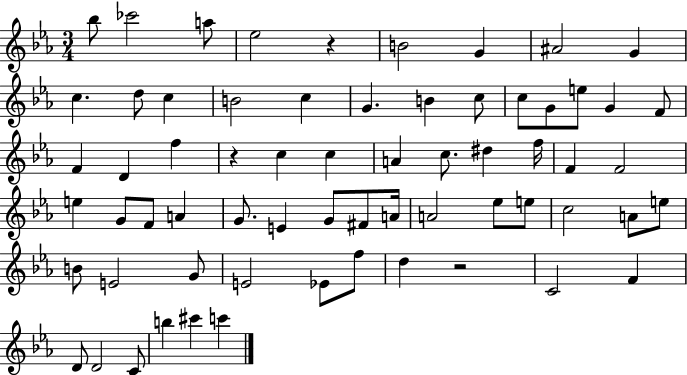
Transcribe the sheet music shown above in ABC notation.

X:1
T:
M:3/4
L:1/8
K:Eb
b _c'4 =a | e4 z2 | =B4 G2 | ^A4 G2 |
c3 d c2 | =B4 c2 | G3 =B2 c | c G =e G2 F |
F2 D2 f2 | z2 c2 c2 | =A2 c3/2 ^d2 f/2 | F2 F4 |
=e2 G F =A2 | G3/2 =E2 G ^F =A/2 | =A4 e =e | c4 =A =e |
=B =E4 G | =E4 _E f | d2 z4 | C4 F2 |
D D4 C | =b2 ^c'2 =c'2 |]